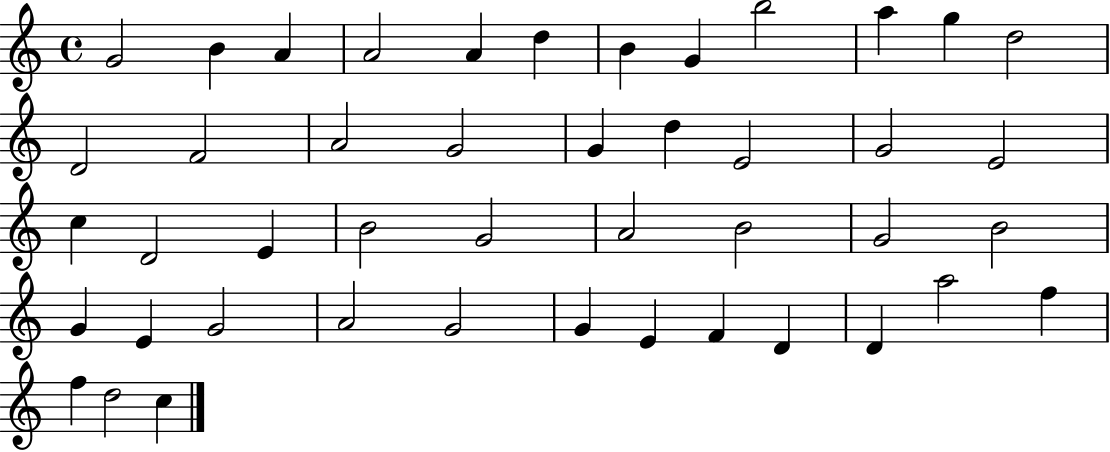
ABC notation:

X:1
T:
M:C
L:1/8
K:C
G4 B2 A2 | A4 A2 d2 | B2 G2 b4 | a2 g2 d4 |
D4 F4 | A4 G4 | G2 d2 E4 | G4 E4 |
c2 D4 E2 | B4 G4 | A4 B4 | G4 B4 |
G2 E2 G4 | A4 G4 | G2 E2 F2 D2 | D2 a4 f2 |
f2 d4 c2 |]